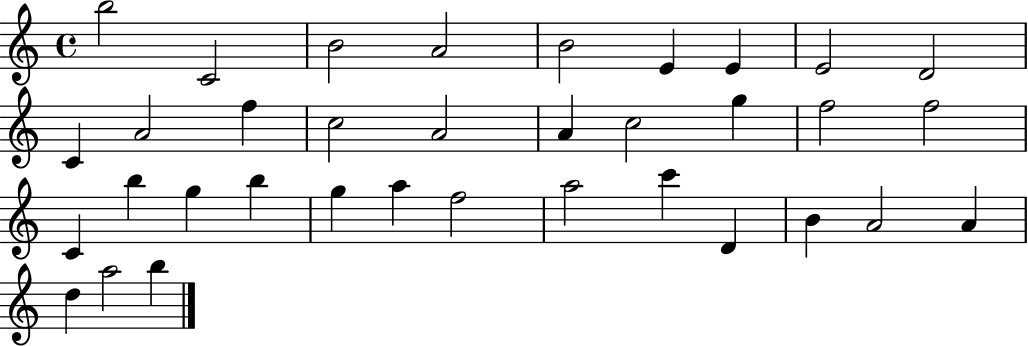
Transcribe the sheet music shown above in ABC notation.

X:1
T:
M:C
L:1/8
K:C
b4 C4 | B4 A4 | B4 E2 E2 | E4 D4 |
C2 A4 f2 | c4 A4 | A2 c4 g2 | f4 f4 |
C2 b2 g2 b2 | g2 a2 f4 | a4 c'2 D2 | B2 A4 A2 |
d2 a4 b2 |]